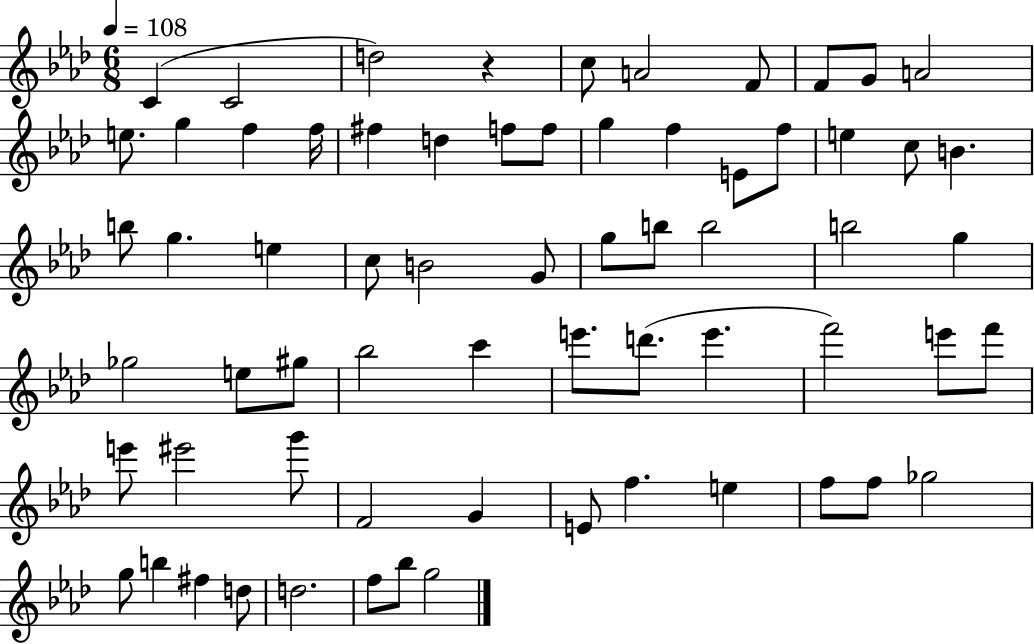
{
  \clef treble
  \numericTimeSignature
  \time 6/8
  \key aes \major
  \tempo 4 = 108
  c'4( c'2 | d''2) r4 | c''8 a'2 f'8 | f'8 g'8 a'2 | \break e''8. g''4 f''4 f''16 | fis''4 d''4 f''8 f''8 | g''4 f''4 e'8 f''8 | e''4 c''8 b'4. | \break b''8 g''4. e''4 | c''8 b'2 g'8 | g''8 b''8 b''2 | b''2 g''4 | \break ges''2 e''8 gis''8 | bes''2 c'''4 | e'''8. d'''8.( e'''4. | f'''2) e'''8 f'''8 | \break e'''8 eis'''2 g'''8 | f'2 g'4 | e'8 f''4. e''4 | f''8 f''8 ges''2 | \break g''8 b''4 fis''4 d''8 | d''2. | f''8 bes''8 g''2 | \bar "|."
}